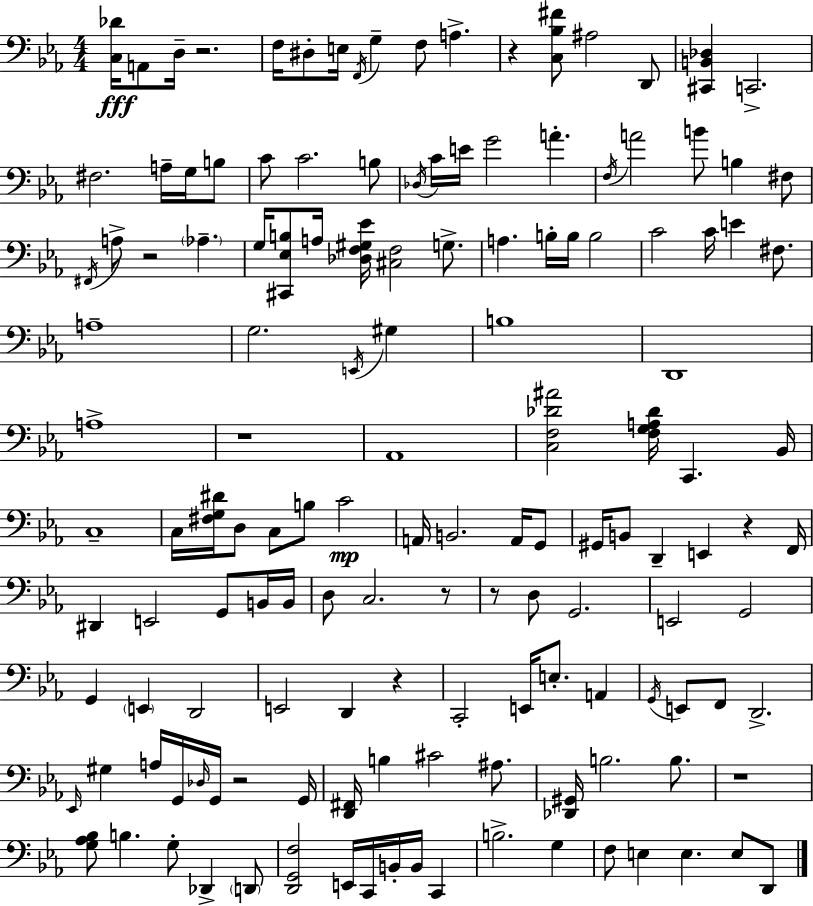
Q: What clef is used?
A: bass